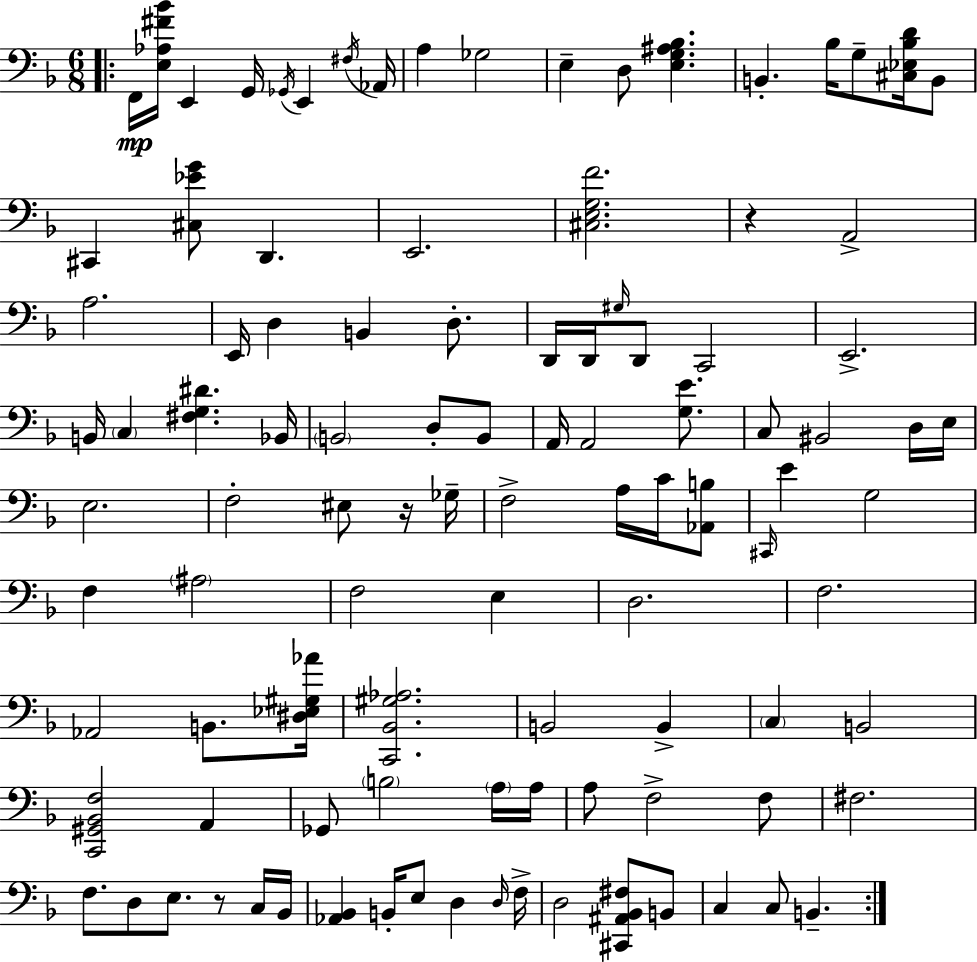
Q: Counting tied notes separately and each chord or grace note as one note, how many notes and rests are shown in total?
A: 104